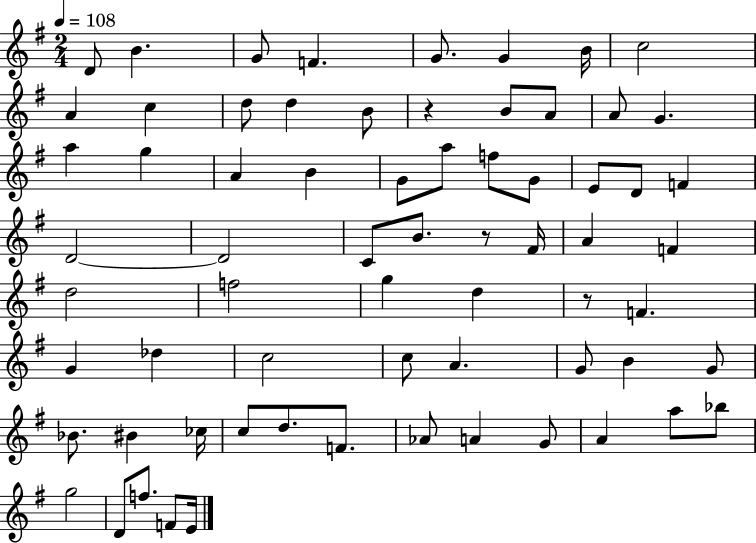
D4/e B4/q. G4/e F4/q. G4/e. G4/q B4/s C5/h A4/q C5/q D5/e D5/q B4/e R/q B4/e A4/e A4/e G4/q. A5/q G5/q A4/q B4/q G4/e A5/e F5/e G4/e E4/e D4/e F4/q D4/h D4/h C4/e B4/e. R/e F#4/s A4/q F4/q D5/h F5/h G5/q D5/q R/e F4/q. G4/q Db5/q C5/h C5/e A4/q. G4/e B4/q G4/e Bb4/e. B#4/q Cb5/s C5/e D5/e. F4/e. Ab4/e A4/q G4/e A4/q A5/e Bb5/e G5/h D4/e F5/e. F4/e E4/s